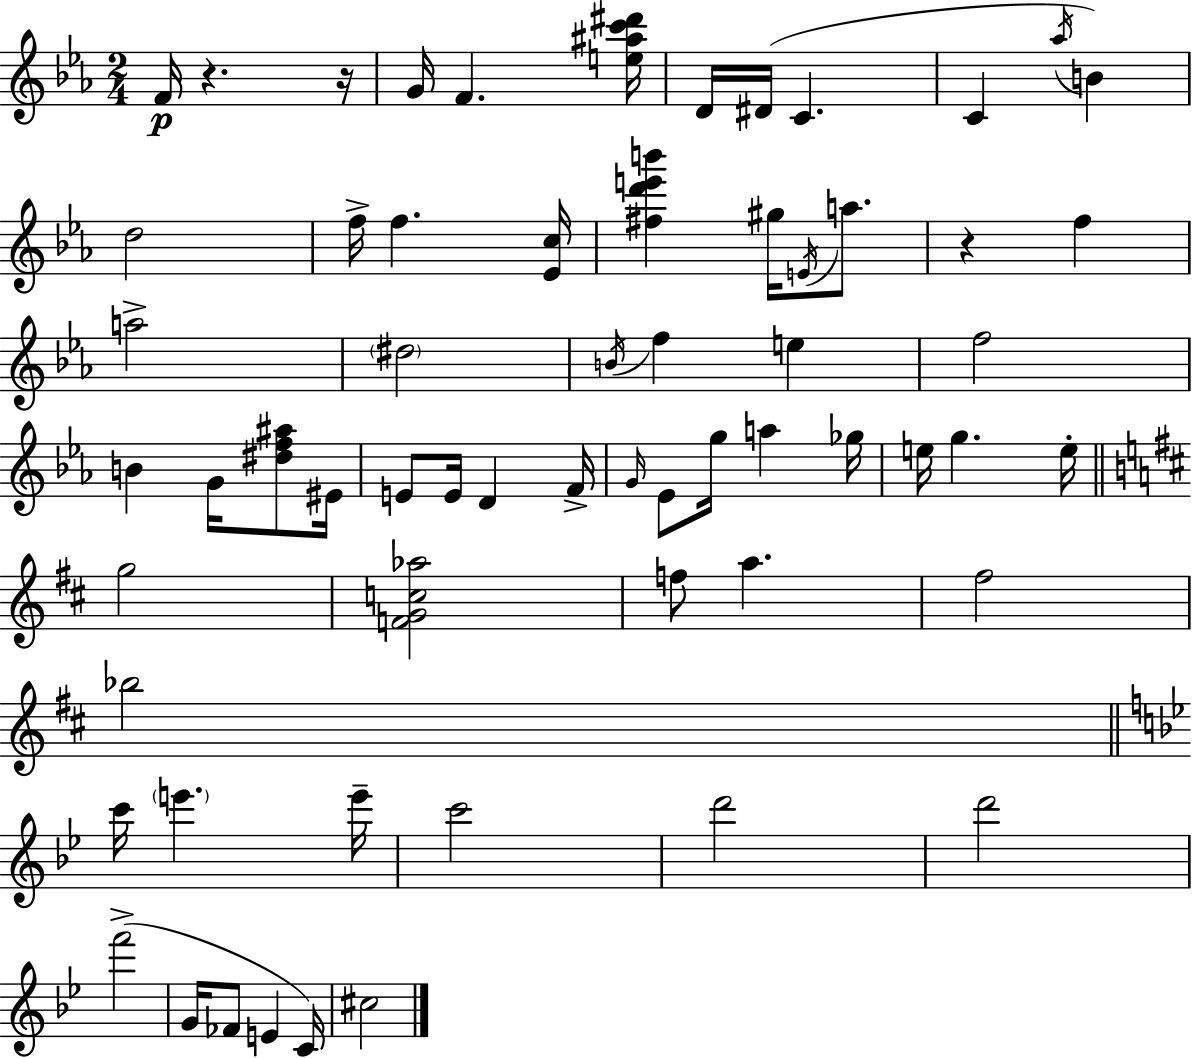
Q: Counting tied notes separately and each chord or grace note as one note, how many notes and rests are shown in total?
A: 62